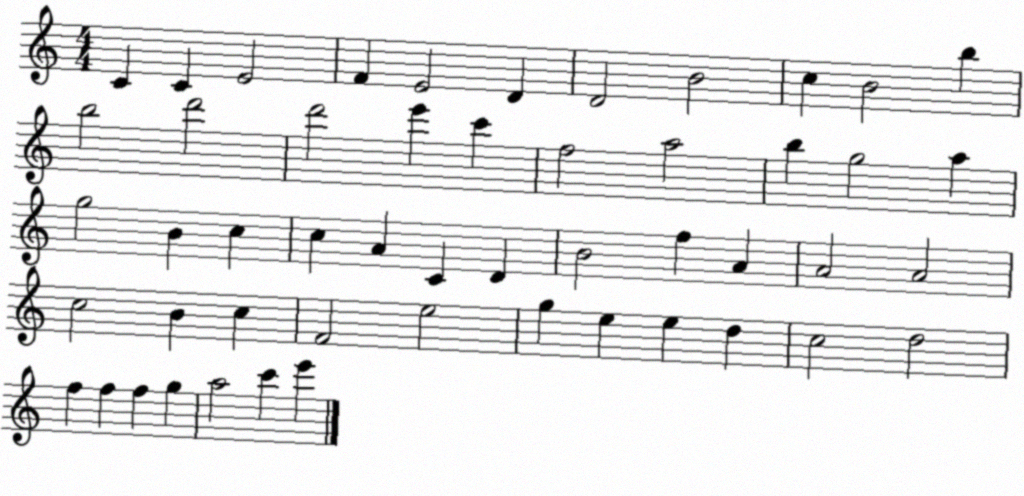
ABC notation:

X:1
T:
M:4/4
L:1/8
K:C
C2 C2 E4 | F2 E4 D2 | D4 B4 | c2 B4 b2 |
b4 d'4 | d'4 e'2 c'2 | f4 a4 | b2 g4 a2 |
g4 B2 c2 | c2 A2 C2 D2 | B4 f2 A2 | A4 A4 |
c4 B2 c2 | F4 e4 | g2 e2 e2 d2 | c4 d4 |
f2 f2 f2 g2 | a4 c'2 e'2 |]